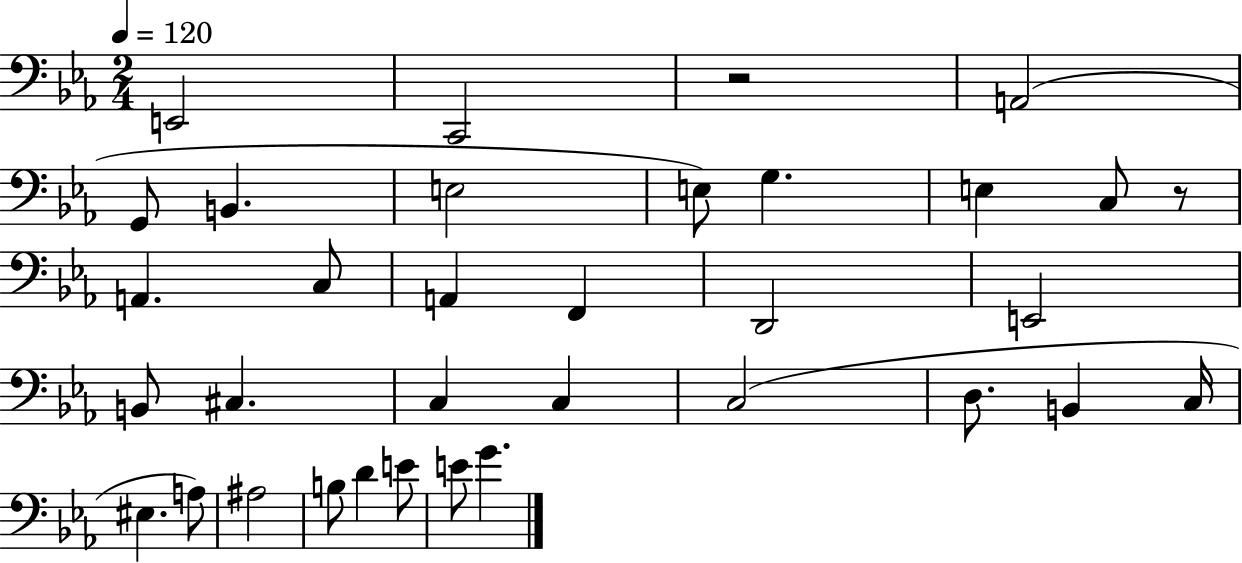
E2/h C2/h R/h A2/h G2/e B2/q. E3/h E3/e G3/q. E3/q C3/e R/e A2/q. C3/e A2/q F2/q D2/h E2/h B2/e C#3/q. C3/q C3/q C3/h D3/e. B2/q C3/s E#3/q. A3/e A#3/h B3/e D4/q E4/e E4/e G4/q.